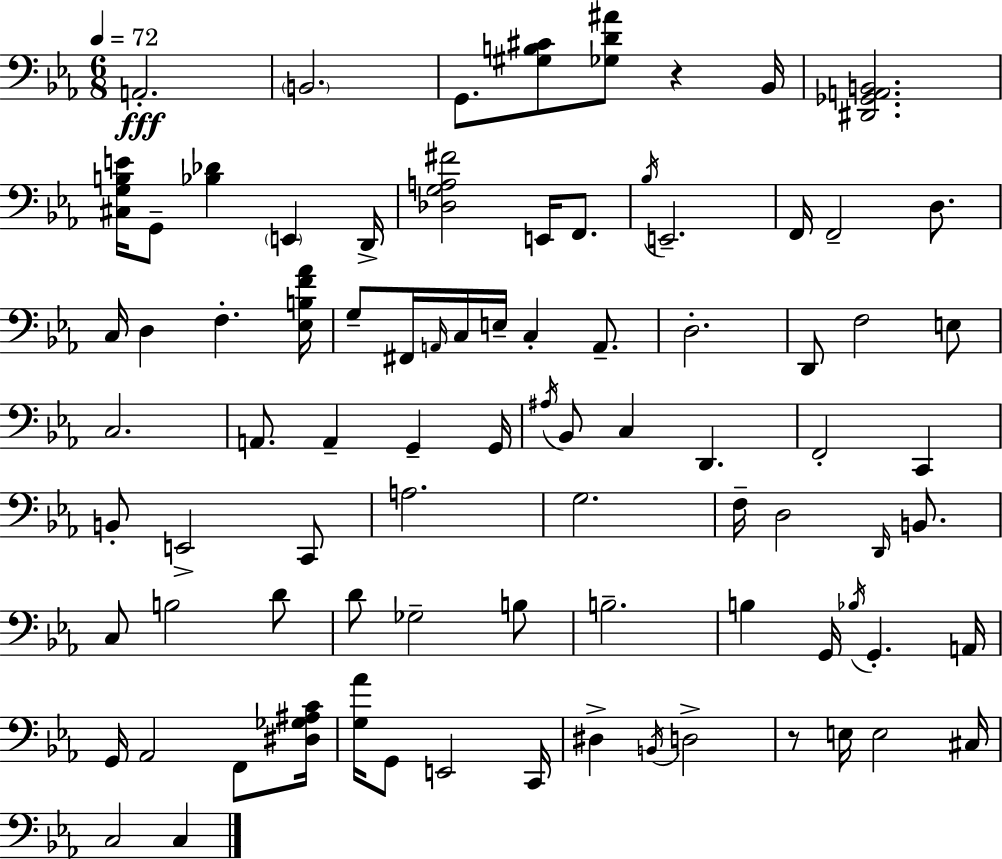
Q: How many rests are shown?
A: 2